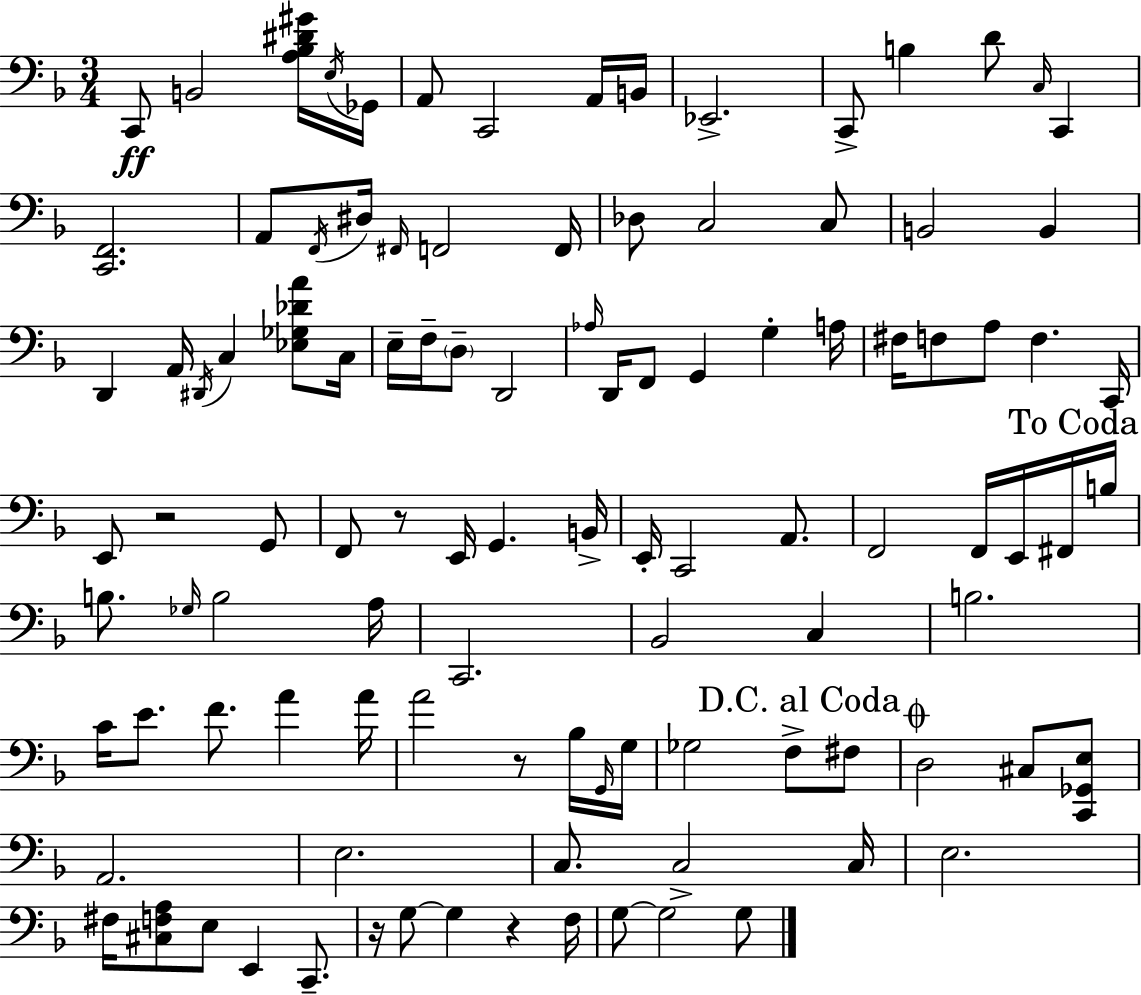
C2/e B2/h [A3,Bb3,D#4,G#4]/s {E3/s} Gb2/s A2/e C2/h A2/s B2/s Eb2/h. C2/e B3/q D4/e {C3/s} C2/q [C2,F2]/h. A2/e {F2/s} D#3/s {F#2/s} F2/h F2/s Db3/e C3/h C3/e B2/h B2/q D2/q A2/s {D#2/s} C3/q [Eb3,Gb3,Db4,A4]/e C3/s E3/s F3/s D3/e D2/h {Ab3/s} D2/s F2/e G2/q G3/q A3/s F#3/s F3/e A3/e F3/q. C2/s E2/e R/h G2/e F2/e R/e E2/s G2/q. B2/s E2/s C2/h A2/e. F2/h F2/s E2/s F#2/s B3/s B3/e. {Gb3/s} B3/h A3/s C2/h. Bb2/h C3/q B3/h. C4/s E4/e. F4/e. A4/q A4/s A4/h R/e Bb3/s {G2/s} G3/s Gb3/h F3/e F#3/e D3/h C#3/e [C2,Gb2,E3]/e A2/h. E3/h. C3/e. C3/h C3/s E3/h. F#3/s [C#3,F3,A3]/e E3/e E2/q C2/e. R/s G3/e G3/q R/q F3/s G3/e G3/h G3/e